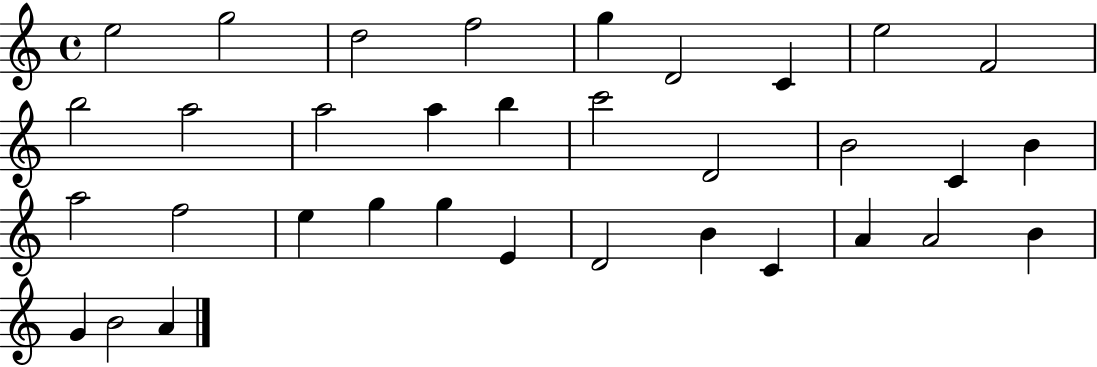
{
  \clef treble
  \time 4/4
  \defaultTimeSignature
  \key c \major
  e''2 g''2 | d''2 f''2 | g''4 d'2 c'4 | e''2 f'2 | \break b''2 a''2 | a''2 a''4 b''4 | c'''2 d'2 | b'2 c'4 b'4 | \break a''2 f''2 | e''4 g''4 g''4 e'4 | d'2 b'4 c'4 | a'4 a'2 b'4 | \break g'4 b'2 a'4 | \bar "|."
}